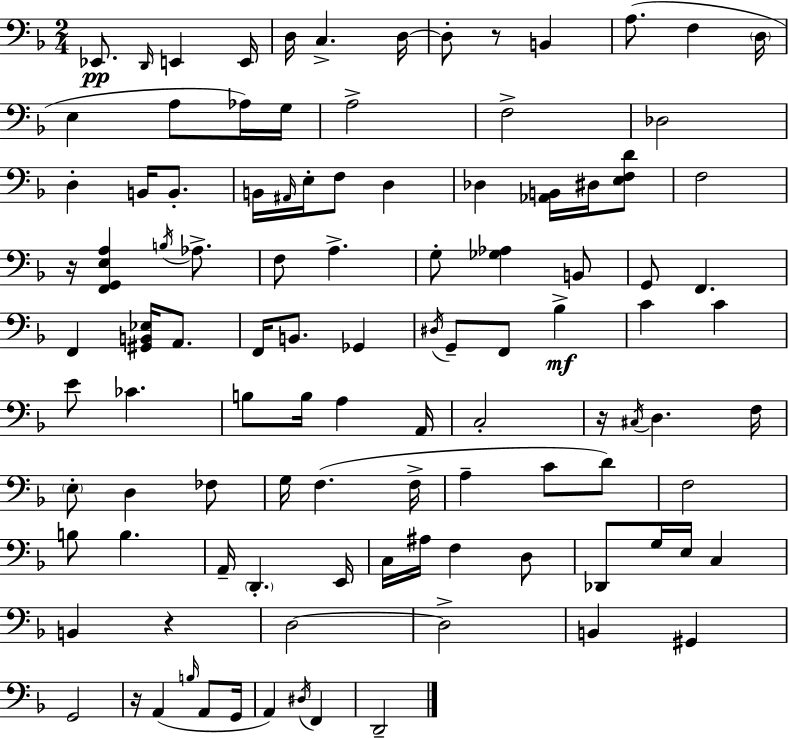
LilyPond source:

{
  \clef bass
  \numericTimeSignature
  \time 2/4
  \key f \major
  ees,8.\pp \grace { d,16 } e,4 e,16 | d16 c4.-> d16~ | d8-. r8 b,4 | a8.( f4 \parenthesize d16 | \break e4 a8 aes16) g16 | a2-> | f2-> | des2 | \break d4-. b,16 b,8.-. | b,16 \grace { ais,16 } e16-. f8 d4 | des4 <aes, b,>16 dis16 <e f d'>8 | f2 | \break r16 <f, g, e a>4 \acciaccatura { b16 } aes8.-> | f8 a4.-> | g8-. <ges aes>4 b,8 | g,8 f,4. | \break f,4 <gis, b, ees>16 a,8. | f,16 b,8. ges,4 | \acciaccatura { dis16 } g,8-- f,8 bes4->\mf | c'4 c'4 | \break e'8 ces'4. | b8 b16 a4 a,16 | c2-. | r16 \acciaccatura { cis16 } d4. f16 | \break \parenthesize e8-. d4 fes8 | g16 f4.( f16-> | a4-- c'8 d'8) | f2 | \break b8 b4. | a,16-- \parenthesize d,4.-. e,16 | c16 ais16 f4 d8 | des,8 g16 e16 c4 | \break b,4 r4 | d2~ | d2-> | b,4 gis,4 | \break g,2 | r16 a,4( \grace { b16 } a,8 g,16 | a,4) \acciaccatura { dis16 } f,4 | d,2-- | \break \bar "|."
}